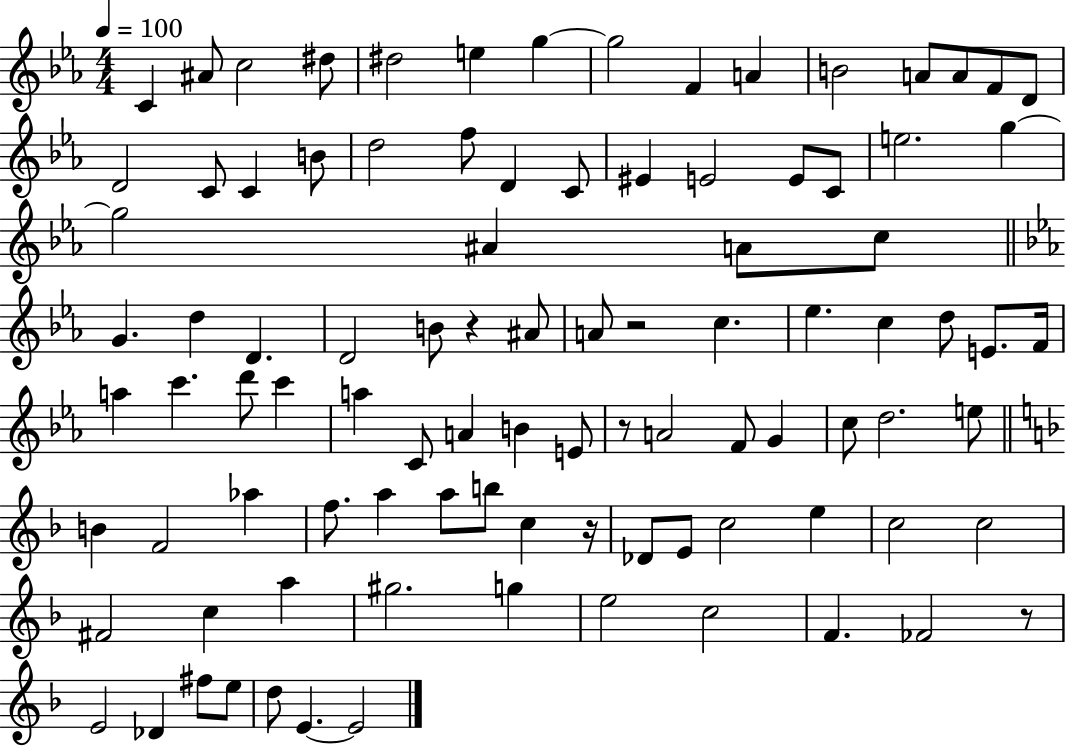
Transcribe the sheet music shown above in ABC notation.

X:1
T:
M:4/4
L:1/8
Q:1/4=100
K:Eb
C2 ^A c4 ^d | ^d4 =e2 g2- | g4 F2 =A2 | =B4 =A =A F D |
D4 C C2 =B | d4 f D2 C | ^E2 =E4 =E C | =e6 g2- |
g4 ^A2 =A c ||
K:Eb
G3 d2 D3 | D4 =B z2 ^A | =A z4 c3 | e3 c2 d =E3/2 F/2 |
=a2 c'3 d' c'2 | =a2 C =A2 =B2 =E | z =A4 F G2 | c d6 =e ||
K:F
=B2 F4 _a2 | f3/2 a2 a =b c2 z/2 | _D E c4 e2 | c4 c4 |
^F4 c2 a2 | ^g6 =g2 | e4 c4 | F3 _F4 z |
E4 _D2 ^f e | d E3- E4 |]